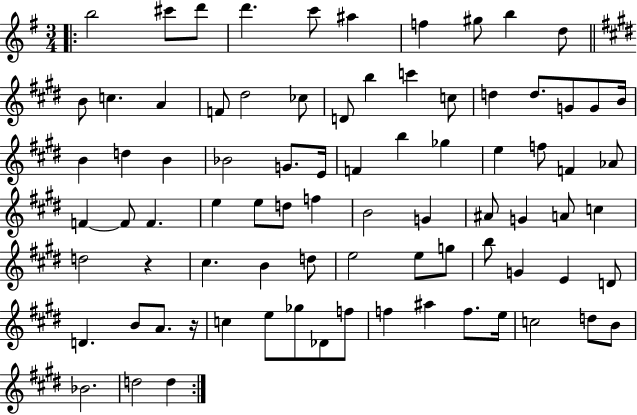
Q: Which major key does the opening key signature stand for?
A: G major